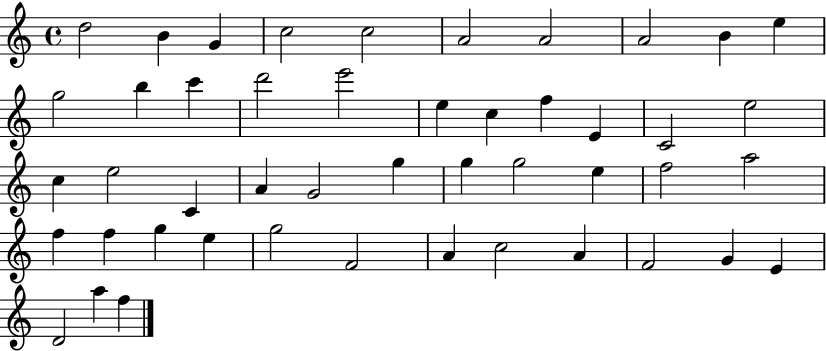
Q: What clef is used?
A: treble